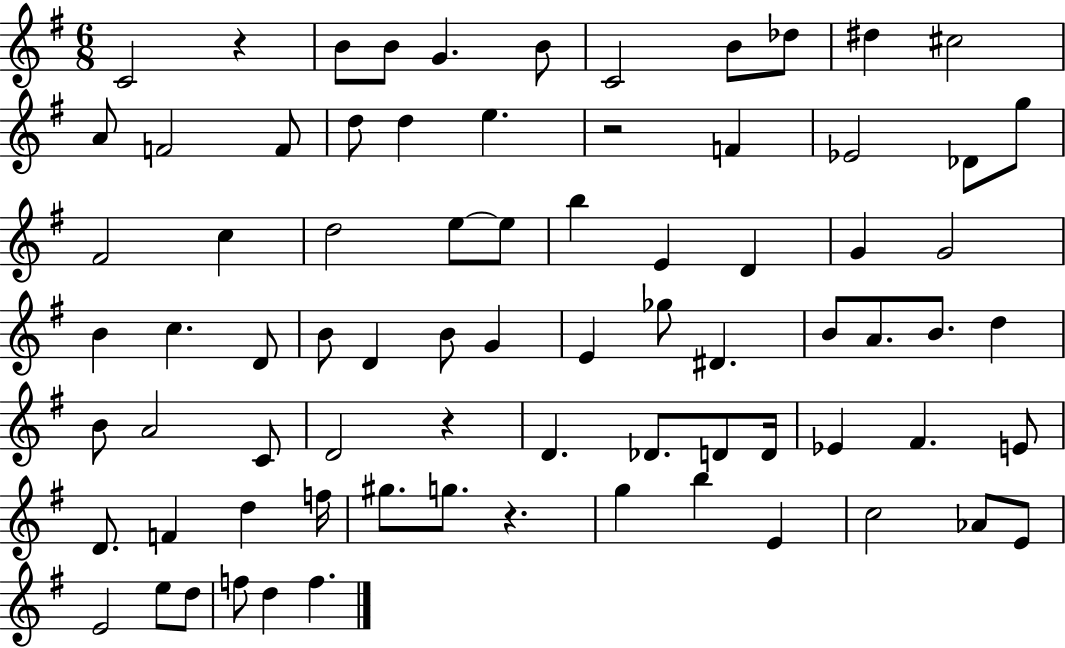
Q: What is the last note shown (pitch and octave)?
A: F5